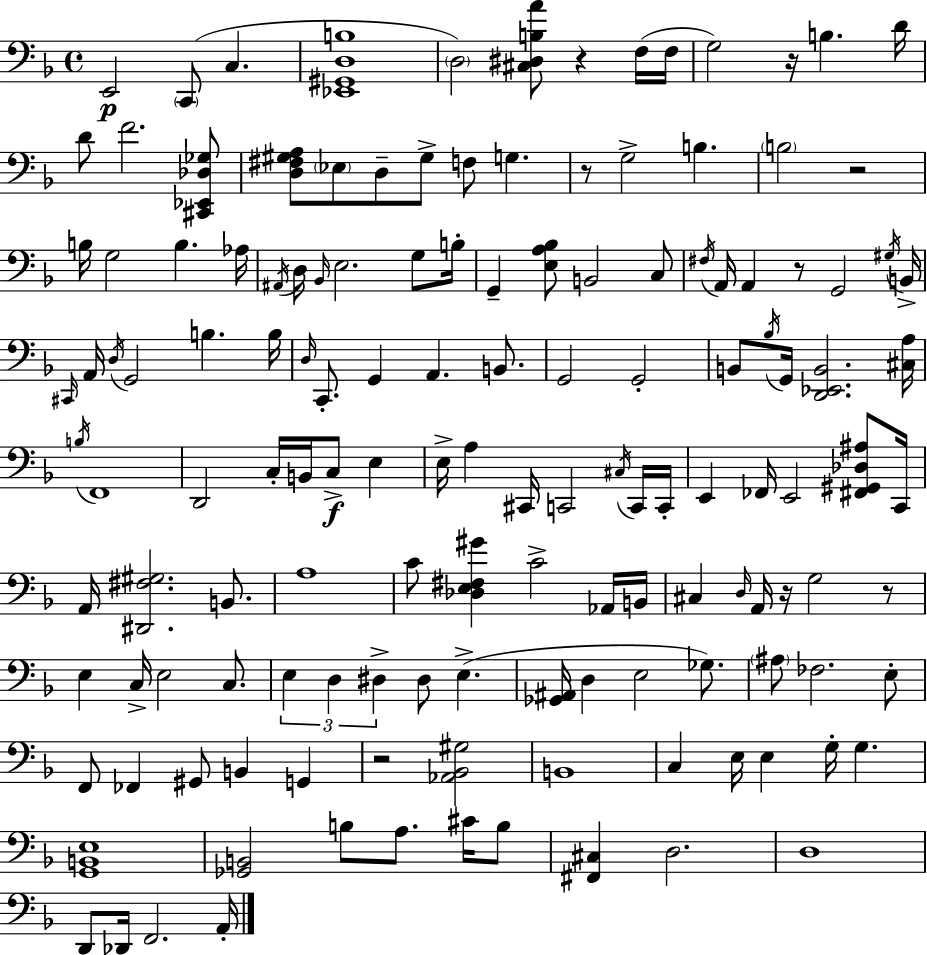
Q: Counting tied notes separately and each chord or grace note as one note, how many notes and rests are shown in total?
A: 142